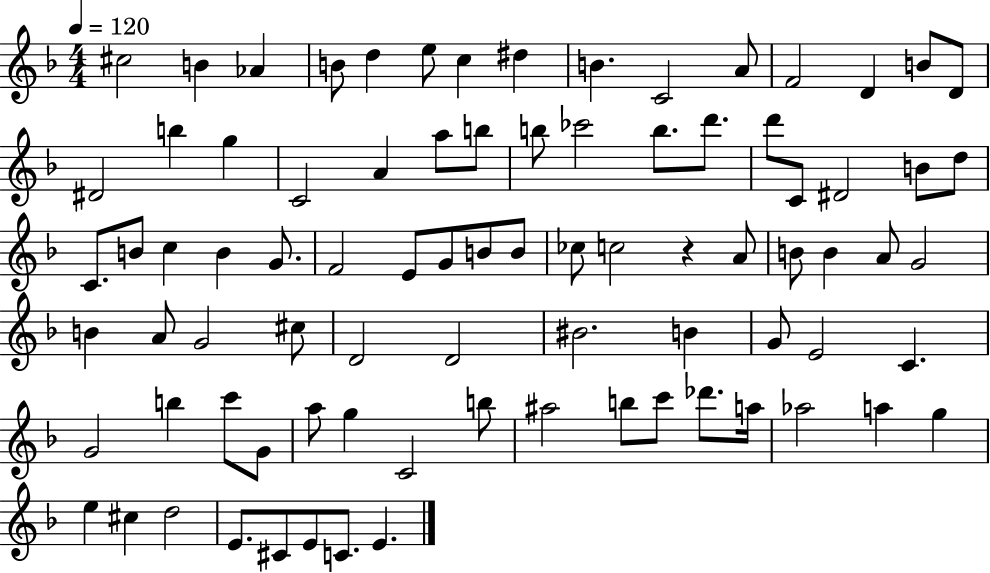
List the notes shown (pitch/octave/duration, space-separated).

C#5/h B4/q Ab4/q B4/e D5/q E5/e C5/q D#5/q B4/q. C4/h A4/e F4/h D4/q B4/e D4/e D#4/h B5/q G5/q C4/h A4/q A5/e B5/e B5/e Cb6/h B5/e. D6/e. D6/e C4/e D#4/h B4/e D5/e C4/e. B4/e C5/q B4/q G4/e. F4/h E4/e G4/e B4/e B4/e Cb5/e C5/h R/q A4/e B4/e B4/q A4/e G4/h B4/q A4/e G4/h C#5/e D4/h D4/h B#4/h. B4/q G4/e E4/h C4/q. G4/h B5/q C6/e G4/e A5/e G5/q C4/h B5/e A#5/h B5/e C6/e Db6/e. A5/s Ab5/h A5/q G5/q E5/q C#5/q D5/h E4/e. C#4/e E4/e C4/e. E4/q.